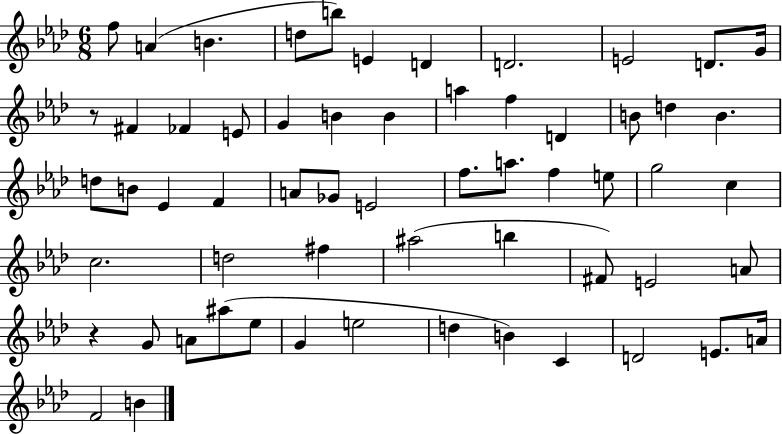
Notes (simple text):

F5/e A4/q B4/q. D5/e B5/e E4/q D4/q D4/h. E4/h D4/e. G4/s R/e F#4/q Fb4/q E4/e G4/q B4/q B4/q A5/q F5/q D4/q B4/e D5/q B4/q. D5/e B4/e Eb4/q F4/q A4/e Gb4/e E4/h F5/e. A5/e. F5/q E5/e G5/h C5/q C5/h. D5/h F#5/q A#5/h B5/q F#4/e E4/h A4/e R/q G4/e A4/e A#5/e Eb5/e G4/q E5/h D5/q B4/q C4/q D4/h E4/e. A4/s F4/h B4/q